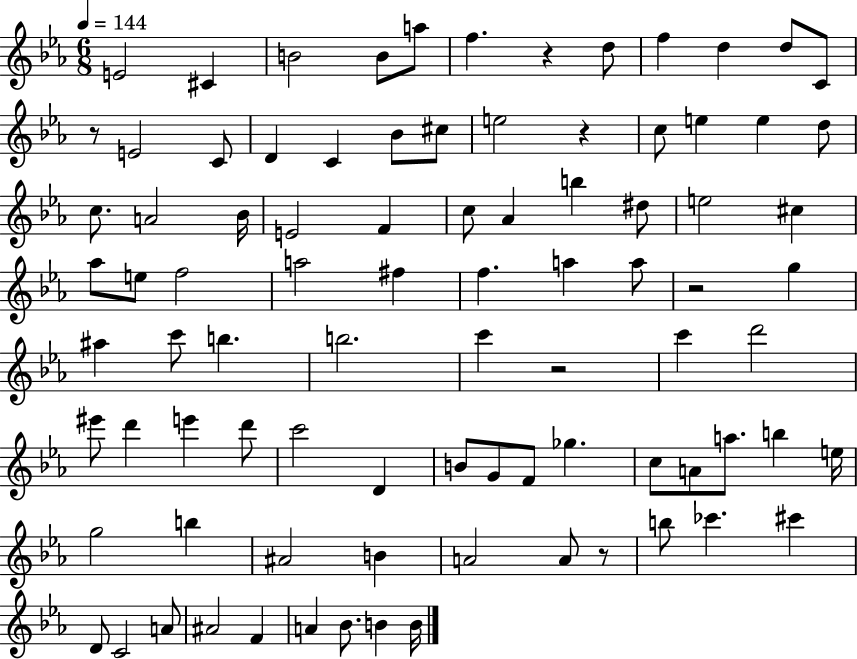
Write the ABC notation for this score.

X:1
T:
M:6/8
L:1/8
Q:1/4=144
K:Eb
=E4 ^C2 | =B4 =B =a | f3 z2 d | f2 d2 d C |
z =E4 C | D2 C2 B ^c | =e4 z2 | c =e2 =e2 d |
c3/2 =A4 B/2 | =E4 F2 | c A2 =b2 ^d | =e4 ^c2 |
a =e f4 | =a4 ^f2 | f3 =a2 =a | z4 g2 |
^a2 c' =b3 | =b6 | c'2 z4 | c'2 d'4 |
^e' d'2 =e'2 d' | c'4 D2 | =B G F _g3 | c =A =a3/2 =b2 =e/2 |
g4 =b2 | ^A4 =B2 | =A4 =A z | =b _c'3 ^c'2 |
D C4 =A | ^A4 F2 | =A2 B3/2 =B2 =B/2 |]